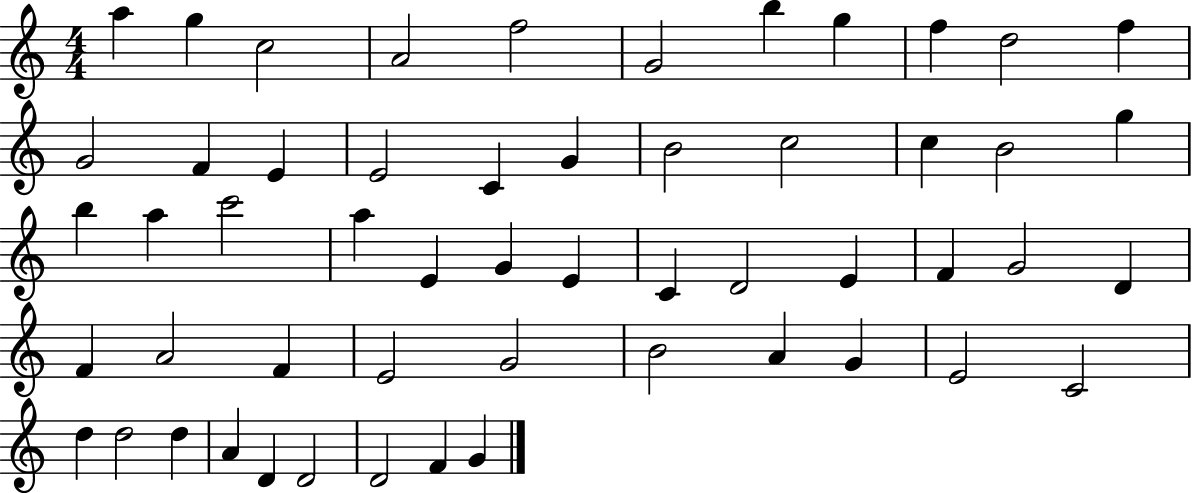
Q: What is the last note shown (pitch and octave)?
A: G4